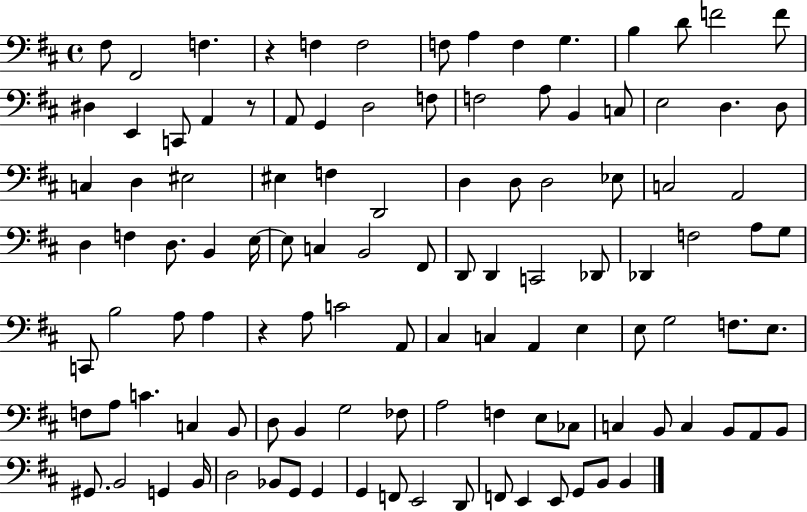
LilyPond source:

{
  \clef bass
  \time 4/4
  \defaultTimeSignature
  \key d \major
  fis8 fis,2 f4. | r4 f4 f2 | f8 a4 f4 g4. | b4 d'8 f'2 f'8 | \break dis4 e,4 c,8 a,4 r8 | a,8 g,4 d2 f8 | f2 a8 b,4 c8 | e2 d4. d8 | \break c4 d4 eis2 | eis4 f4 d,2 | d4 d8 d2 ees8 | c2 a,2 | \break d4 f4 d8. b,4 e16~ | e8 c4 b,2 fis,8 | d,8 d,4 c,2 des,8 | des,4 f2 a8 g8 | \break c,8 b2 a8 a4 | r4 a8 c'2 a,8 | cis4 c4 a,4 e4 | e8 g2 f8. e8. | \break f8 a8 c'4. c4 b,8 | d8 b,4 g2 fes8 | a2 f4 e8 ces8 | c4 b,8 c4 b,8 a,8 b,8 | \break gis,8. b,2 g,4 b,16 | d2 bes,8 g,8 g,4 | g,4 f,8 e,2 d,8 | f,8 e,4 e,8 g,8 b,8 b,4 | \break \bar "|."
}